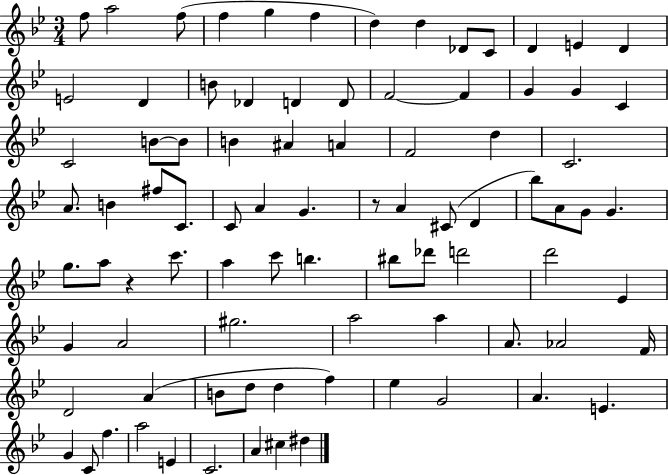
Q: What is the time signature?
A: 3/4